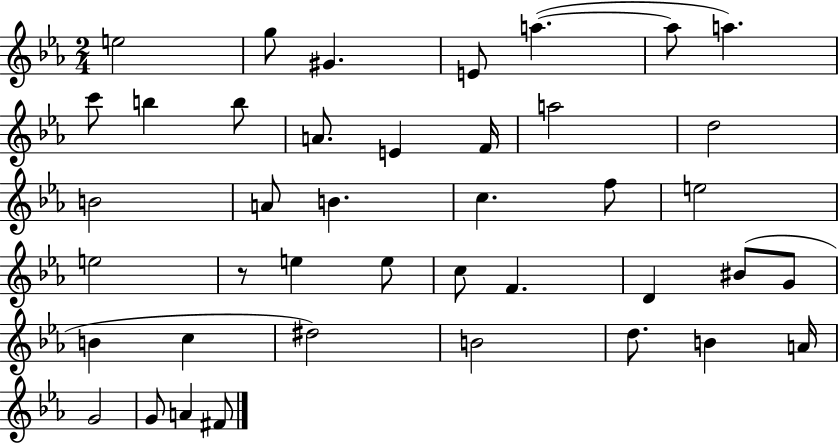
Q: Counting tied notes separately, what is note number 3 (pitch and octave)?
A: G#4